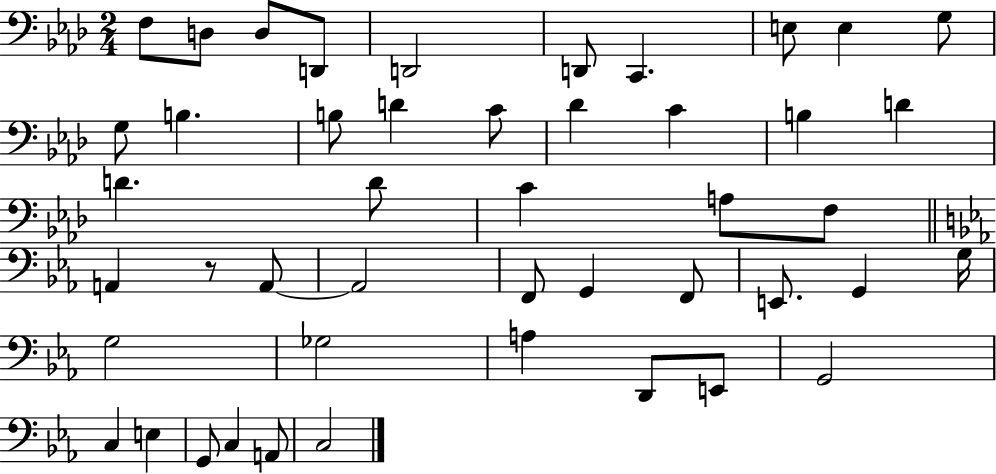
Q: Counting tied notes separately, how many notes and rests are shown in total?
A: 46